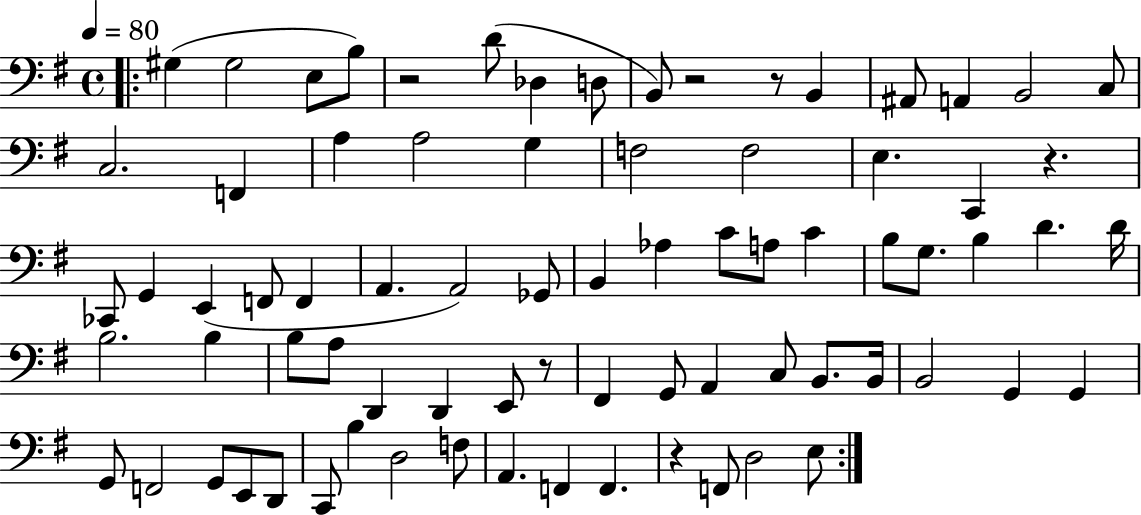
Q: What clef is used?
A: bass